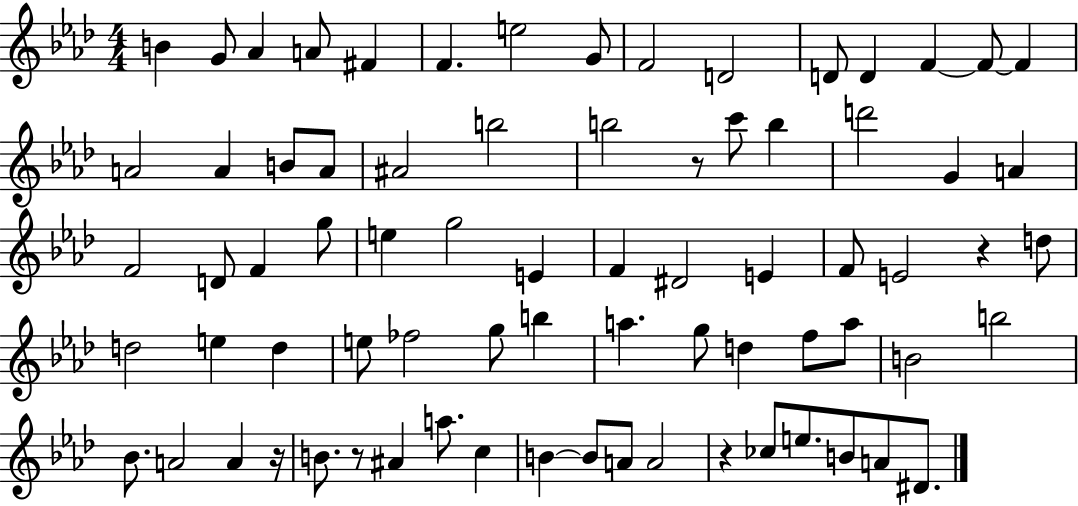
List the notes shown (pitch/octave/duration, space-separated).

B4/q G4/e Ab4/q A4/e F#4/q F4/q. E5/h G4/e F4/h D4/h D4/e D4/q F4/q F4/e F4/q A4/h A4/q B4/e A4/e A#4/h B5/h B5/h R/e C6/e B5/q D6/h G4/q A4/q F4/h D4/e F4/q G5/e E5/q G5/h E4/q F4/q D#4/h E4/q F4/e E4/h R/q D5/e D5/h E5/q D5/q E5/e Fb5/h G5/e B5/q A5/q. G5/e D5/q F5/e A5/e B4/h B5/h Bb4/e. A4/h A4/q R/s B4/e. R/e A#4/q A5/e. C5/q B4/q B4/e A4/e A4/h R/q Cb5/e E5/e. B4/e A4/e D#4/e.